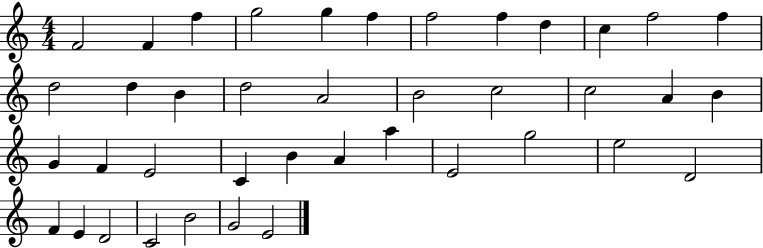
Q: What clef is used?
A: treble